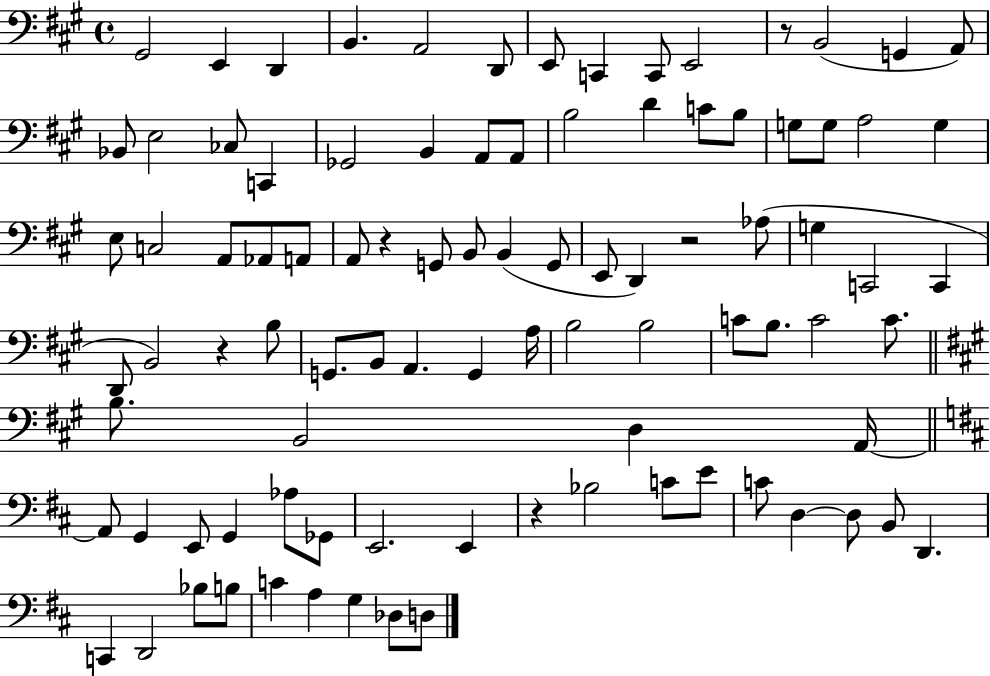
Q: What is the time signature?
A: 4/4